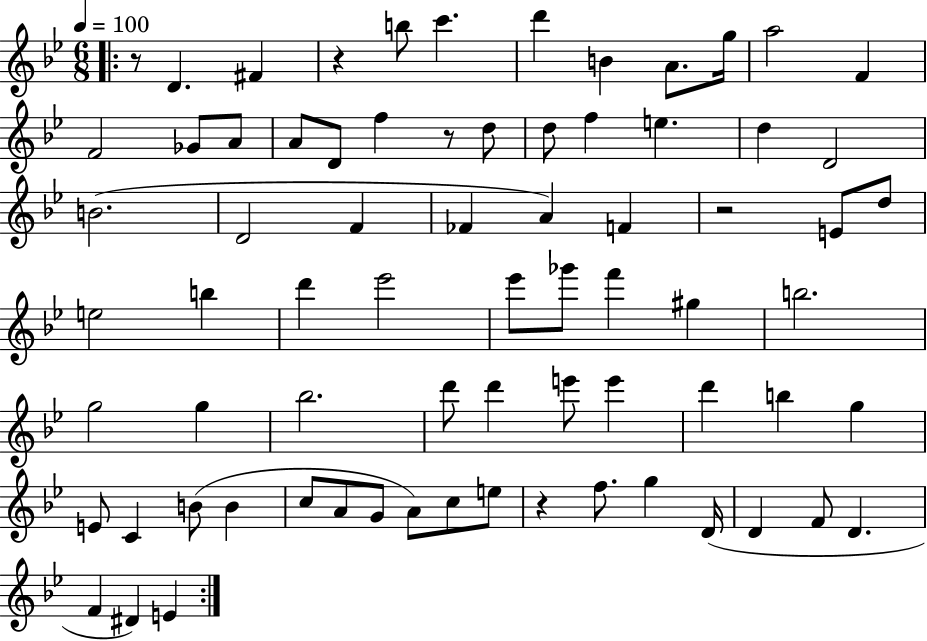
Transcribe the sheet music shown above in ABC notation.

X:1
T:
M:6/8
L:1/8
Q:1/4=100
K:Bb
|: z D3 ^F2 | z2 =b c'3 | d'2 =B2 A3/2 g/2 | a4 F2 |
F4 _G A | A D f2 z d | d f2 =e3 | d2 D4 |
(=B6 | D4 F2 | _F2 A2) =F2 | z4 =E d |
=e4 =b2 | d'2 e'4 | e' _g' f'2 ^g2 | =b6 |
g4 g2 | b6 | d' d'2 =e' =e'2 | d'2 =b2 g2 |
=E C2 (=B =B2 | c A G A) c =e | z2 f3/2 g2 (D/2 | D2 F D3 |
F2 ^D2) =E2 :|